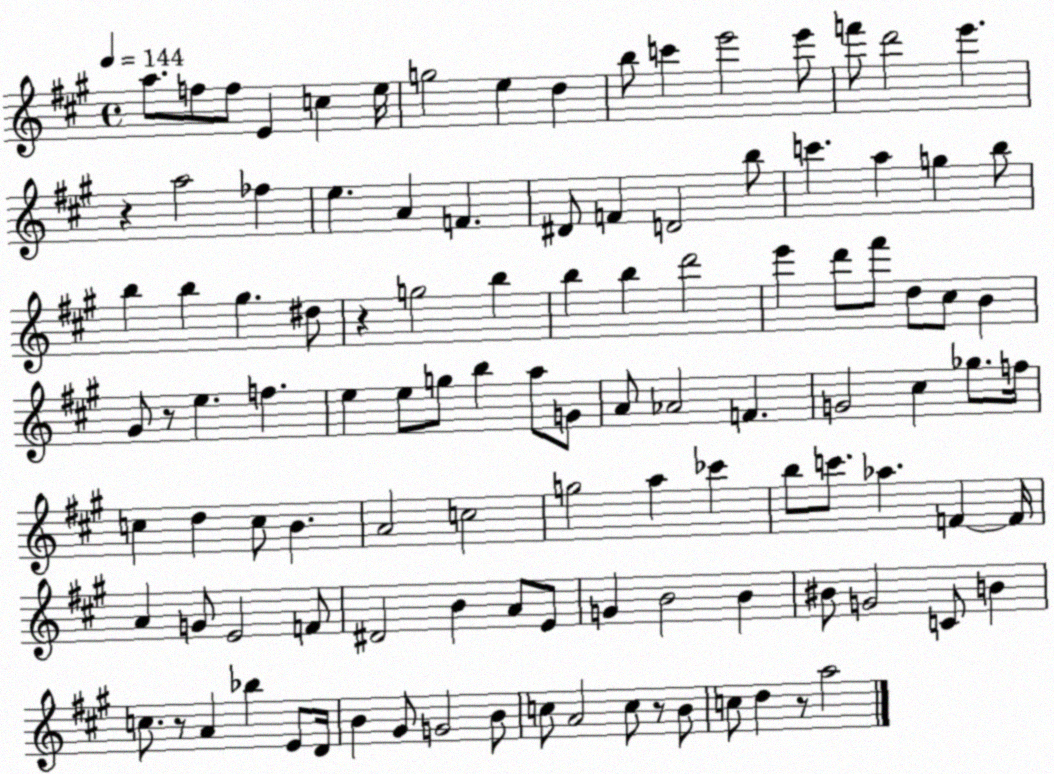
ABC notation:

X:1
T:
M:C
L:1/8
Q:1/4=144
K:A
a3/2 =f =f E2 =c2 e/2 | =g4 e2 d2 | b =c'2 e'4 e' | =f' d'4 e'3 |
z2 a4 _f2 | e3 A2 =F3 | ^D =F2 =D4 b | =c'3 a2 =g2 b |
b2 b2 g3 ^d | z2 =g4 b2 | b2 b2 d'4 | e'2 d' f' d c B2 |
G z e3 =f3 | e2 e =g b2 a =G | A _A4 =F3 | =G4 c2 _g3/2 =f/2 |
=c2 d2 =c B3 | A4 =c4 | =g4 a2 _c'2 | b =c'3/2 _a3 =F2- =F/2 |
A2 =G E4 =F | ^D4 B2 A E | =G2 B4 B2 | ^B =G4 =C =B2 |
=c3/2 z A2 _b2 E D/2 | B2 G =G4 B | =c A4 =c z B | =c d2 z a4 |]